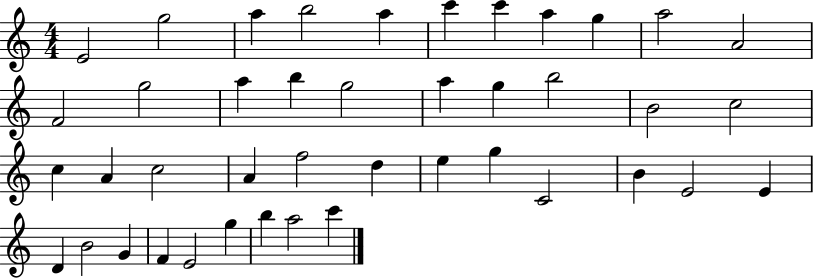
{
  \clef treble
  \numericTimeSignature
  \time 4/4
  \key c \major
  e'2 g''2 | a''4 b''2 a''4 | c'''4 c'''4 a''4 g''4 | a''2 a'2 | \break f'2 g''2 | a''4 b''4 g''2 | a''4 g''4 b''2 | b'2 c''2 | \break c''4 a'4 c''2 | a'4 f''2 d''4 | e''4 g''4 c'2 | b'4 e'2 e'4 | \break d'4 b'2 g'4 | f'4 e'2 g''4 | b''4 a''2 c'''4 | \bar "|."
}